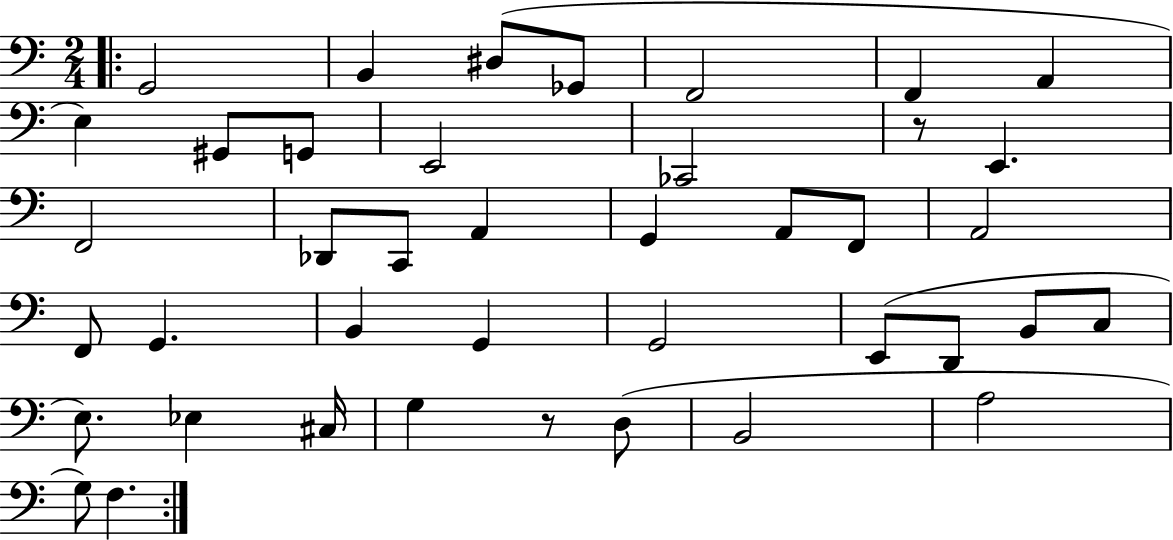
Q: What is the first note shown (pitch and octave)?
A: G2